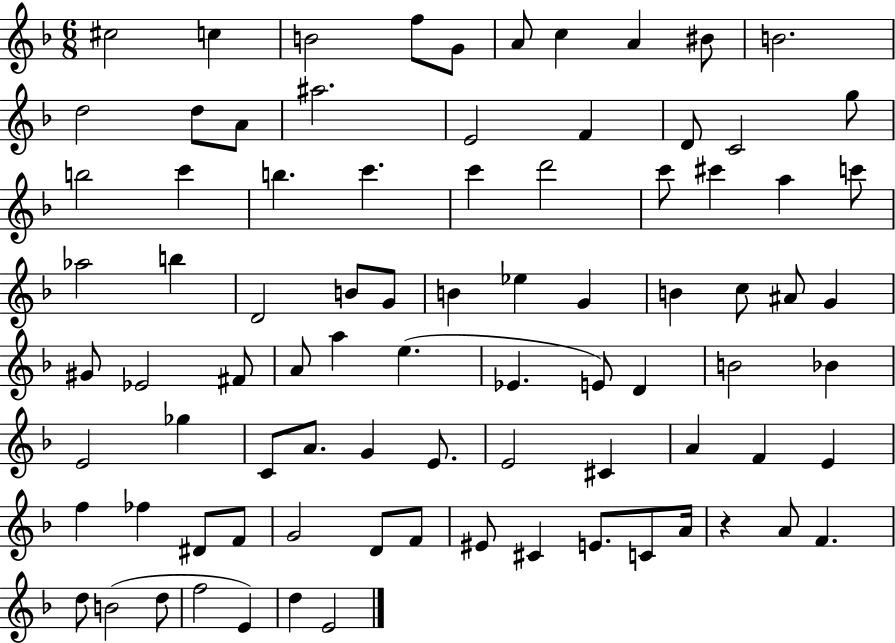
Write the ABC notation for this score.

X:1
T:
M:6/8
L:1/8
K:F
^c4 =c2 | =B4 f G | A c2 A2 ^B | =B6 |
d4 d A | ^a6 | E4 F2 | D C4 g |
=b4 c'2 | =b3 c'3 | c'2 d'4 | c' ^c'2 a2 =c' |
_a4 =b2 | D4 =B G | =B2 _e2 G2 | =B2 c ^A G2 |
^G _E4 ^F | A a2 (e3 | _E3 =E) D2 | =B4 _B2 |
E4 _g2 | C A3/2 G2 E3/2 | E4 ^C2 | A2 F2 E2 |
f2 _f2 ^D =F | G4 D F | ^E ^C2 =E3/2 =C A/2 | z2 A F3 |
d (=B4 d | f4 E2) | d2 E4 |]